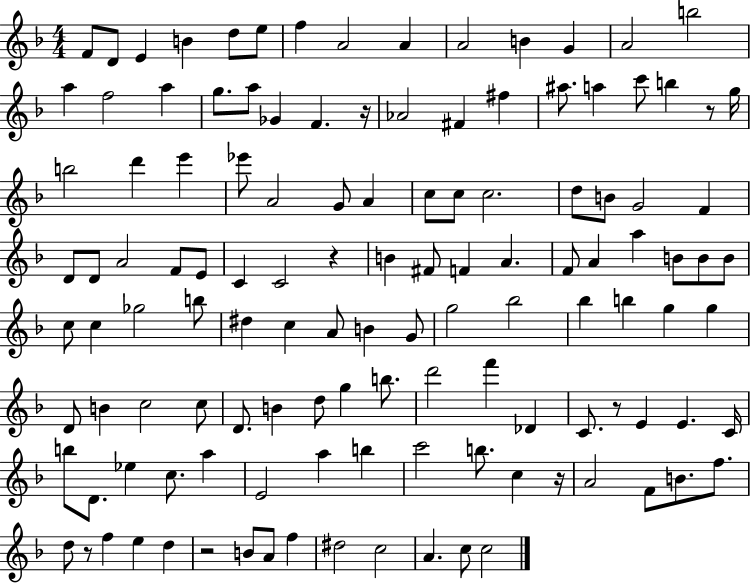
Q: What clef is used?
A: treble